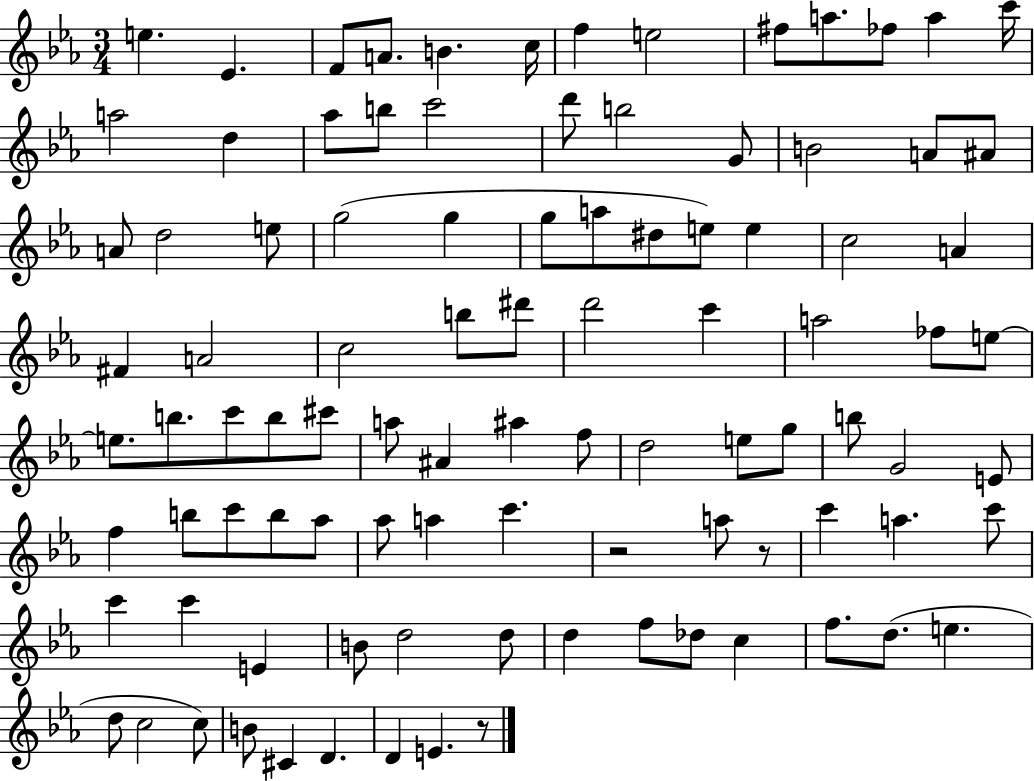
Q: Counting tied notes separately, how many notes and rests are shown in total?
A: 97